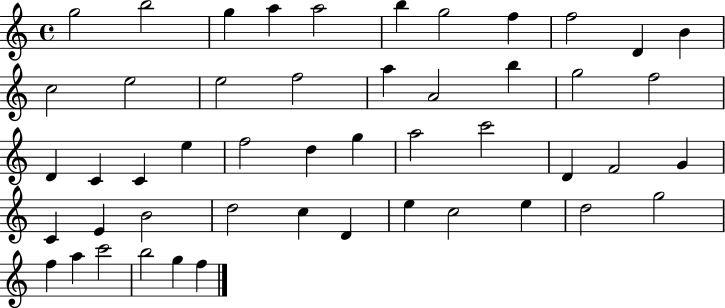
X:1
T:
M:C
L:1/8
K:C
g4 b4 | g2 a2 a4 | b2 g4 f2 | f4 D2 B2 |
c4 e4 | e4 f4 | a2 A4 b2 | g4 f4 |
D2 C2 C2 e2 | f4 d2 g2 | a4 c'4 | D2 F4 G2 |
C2 E2 B4 | d4 c2 D2 | e2 c4 e2 | d4 g4 |
f2 a2 c'4 | b4 g2 f2 |]